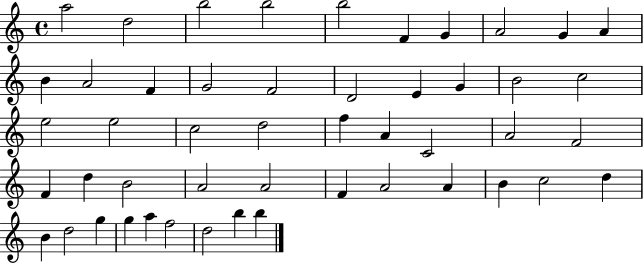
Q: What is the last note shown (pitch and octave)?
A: B5